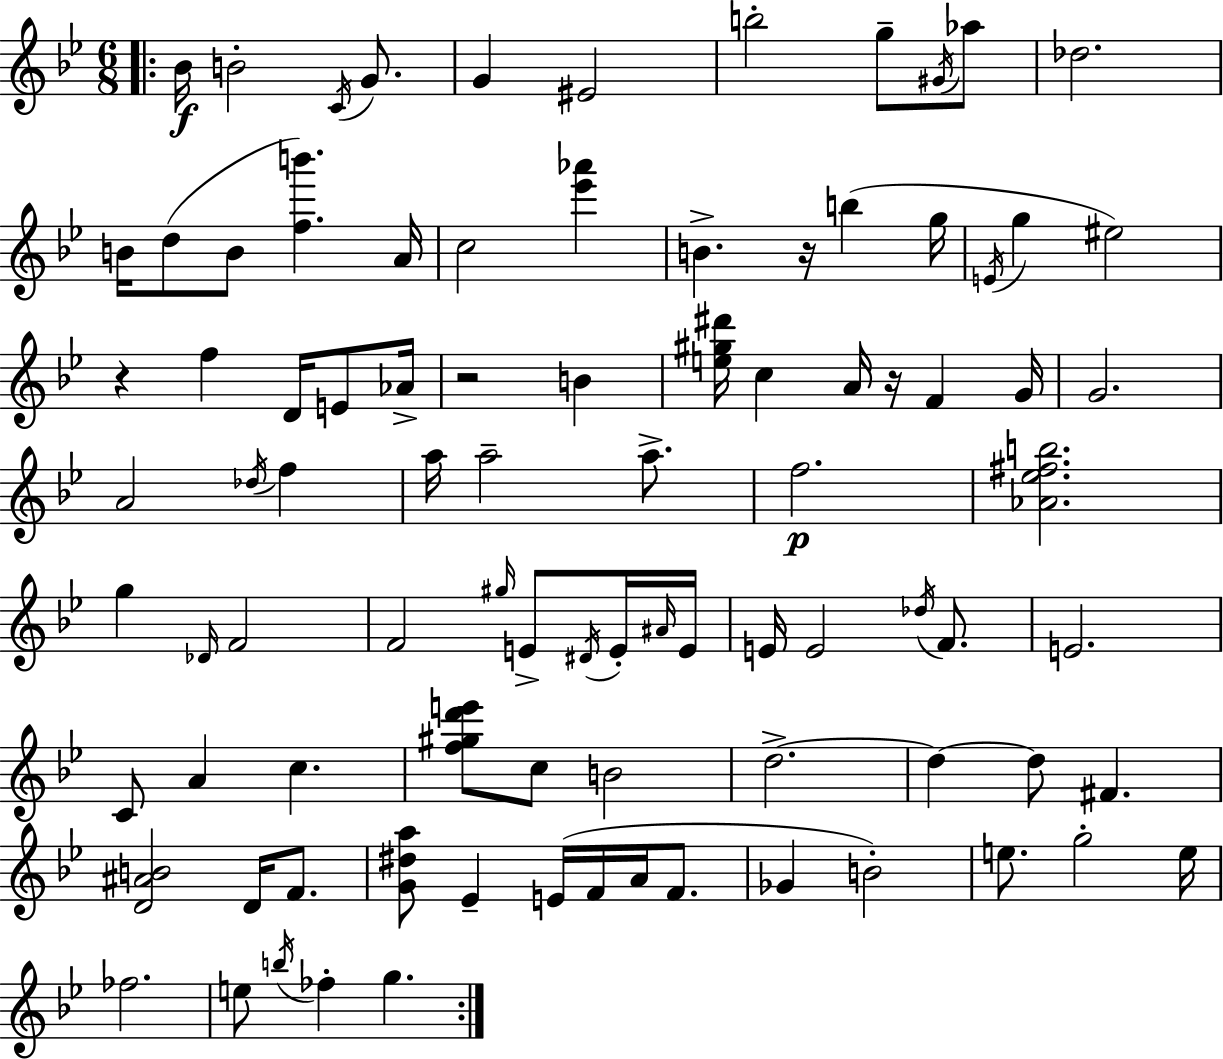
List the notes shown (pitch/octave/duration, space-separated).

Bb4/s B4/h {C4/s} G4/e. G4/q E#4/h B5/h G5/e {G#4/s} Ab5/e Db5/h. B4/s D5/e B4/e [F5,B6]/q. A4/s C5/h [Eb6,Ab6]/q B4/q. R/s B5/q G5/s {E4/s} G5/q E#5/h R/q F5/q D4/s E4/e Ab4/s R/h B4/q [E5,G#5,D#6]/s C5/q A4/s R/s F4/q G4/s G4/h. A4/h {Db5/s} F5/q A5/s A5/h A5/e. F5/h. [Ab4,Eb5,F#5,B5]/h. G5/q {Db4/s} F4/h F4/h {G#5/s} E4/e {D#4/s} E4/s {A#4/s} E4/s E4/s E4/h {Db5/s} F4/e. E4/h. C4/e A4/q C5/q. [F5,G#5,D6,E6]/e C5/e B4/h D5/h. D5/q D5/e F#4/q. [D4,A#4,B4]/h D4/s F4/e. [G4,D#5,A5]/e Eb4/q E4/s F4/s A4/s F4/e. Gb4/q B4/h E5/e. G5/h E5/s Fb5/h. E5/e {B5/s} Fb5/q G5/q.